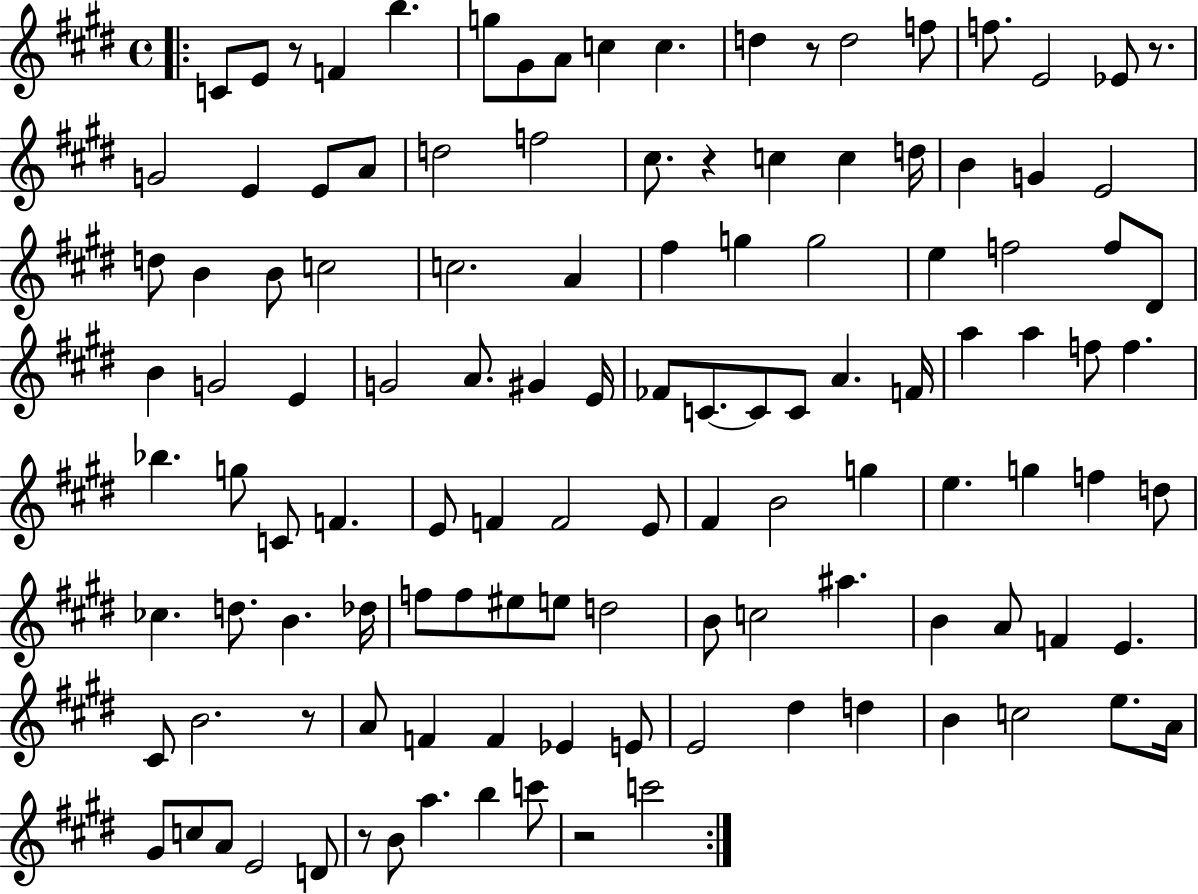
{
  \clef treble
  \time 4/4
  \defaultTimeSignature
  \key e \major
  \repeat volta 2 { \bar ".|:" c'8 e'8 r8 f'4 b''4. | g''8 gis'8 a'8 c''4 c''4. | d''4 r8 d''2 f''8 | f''8. e'2 ees'8 r8. | \break g'2 e'4 e'8 a'8 | d''2 f''2 | cis''8. r4 c''4 c''4 d''16 | b'4 g'4 e'2 | \break d''8 b'4 b'8 c''2 | c''2. a'4 | fis''4 g''4 g''2 | e''4 f''2 f''8 dis'8 | \break b'4 g'2 e'4 | g'2 a'8. gis'4 e'16 | fes'8 c'8.~ c'8 c'8 a'4. f'16 | a''4 a''4 f''8 f''4. | \break bes''4. g''8 c'8 f'4. | e'8 f'4 f'2 e'8 | fis'4 b'2 g''4 | e''4. g''4 f''4 d''8 | \break ces''4. d''8. b'4. des''16 | f''8 f''8 eis''8 e''8 d''2 | b'8 c''2 ais''4. | b'4 a'8 f'4 e'4. | \break cis'8 b'2. r8 | a'8 f'4 f'4 ees'4 e'8 | e'2 dis''4 d''4 | b'4 c''2 e''8. a'16 | \break gis'8 c''8 a'8 e'2 d'8 | r8 b'8 a''4. b''4 c'''8 | r2 c'''2 | }
}